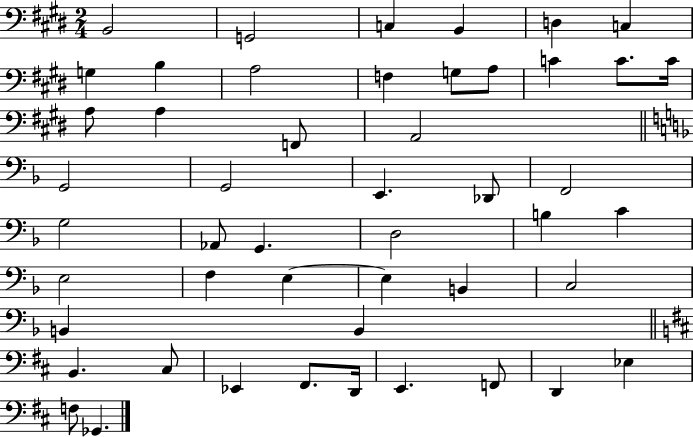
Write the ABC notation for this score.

X:1
T:
M:2/4
L:1/8
K:E clef=bass
B,,4 | =G,,4 | =C,2 B,,2 | =D,2 =C,2 |
=G,2 B,2 | A,4 | =F,2 =G, A, | =C2 =C3/2 =C/2 |
A, A,2 =F,, | A,,4 ||
K:Dm clef=bass
G,,4 | G,,4 | E,,3 _D,, | F,,4 |
G,4 | _A,, G,,3 | D,4 | =B,2 C2 |
E,4 | F,2 E,2- | E,2 =B,,2 | C,4 |
=B,,2 =B,,2 ||
K:D clef=bass
B,,3 C, | _E,,2 F,,3/2 D,,/2 | E,,3 =F,, | D,,2 _E,2 |
=F, _G,,3 |]